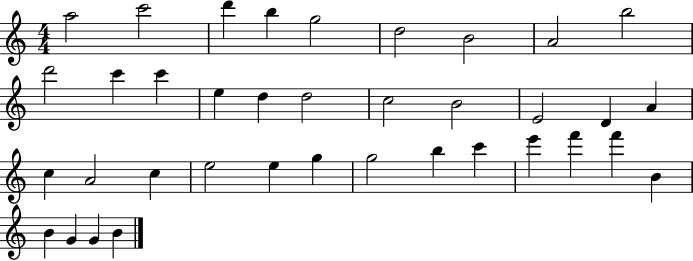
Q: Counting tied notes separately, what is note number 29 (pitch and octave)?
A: C6